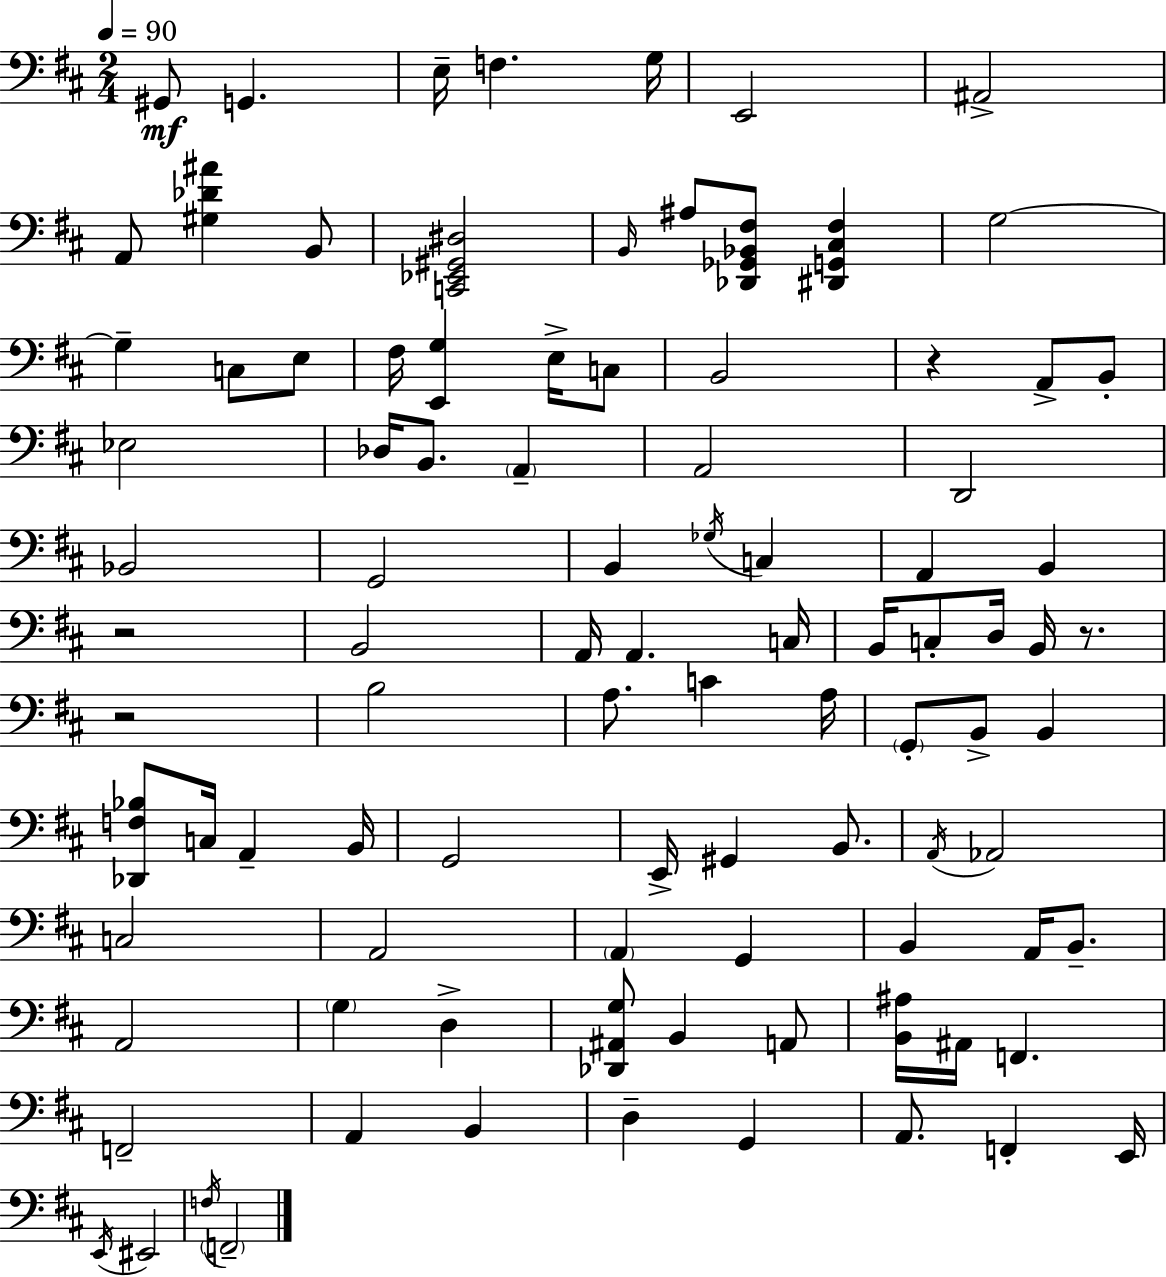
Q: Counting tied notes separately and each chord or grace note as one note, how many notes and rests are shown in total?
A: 96